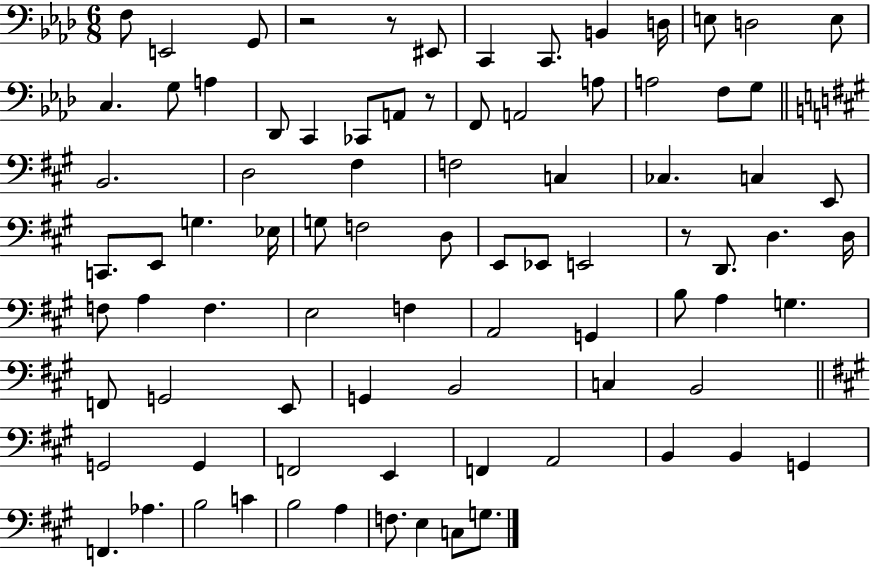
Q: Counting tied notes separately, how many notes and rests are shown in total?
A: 85